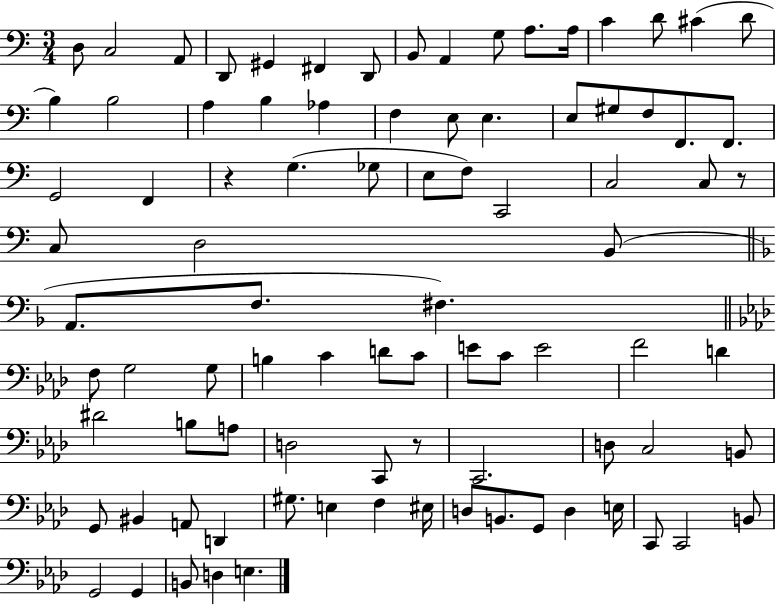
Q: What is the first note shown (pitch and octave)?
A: D3